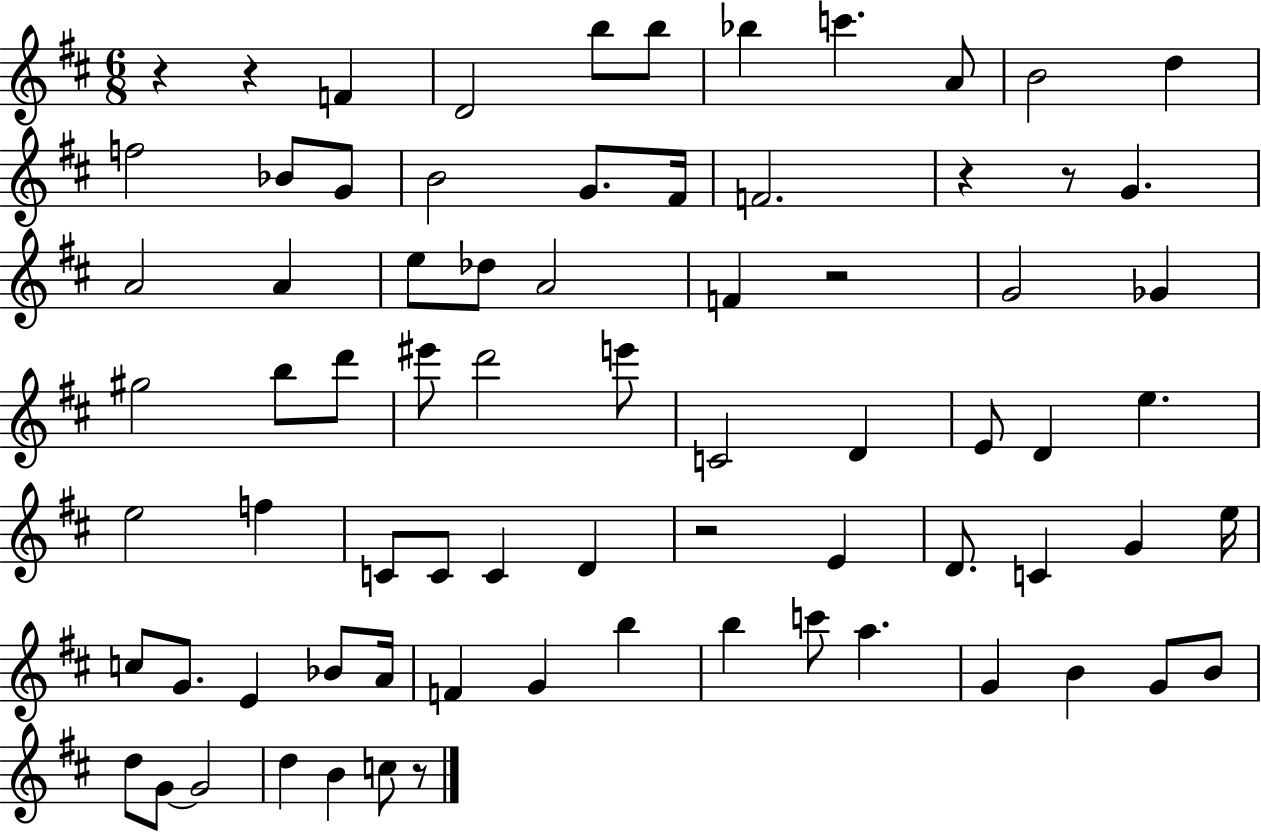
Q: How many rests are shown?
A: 7